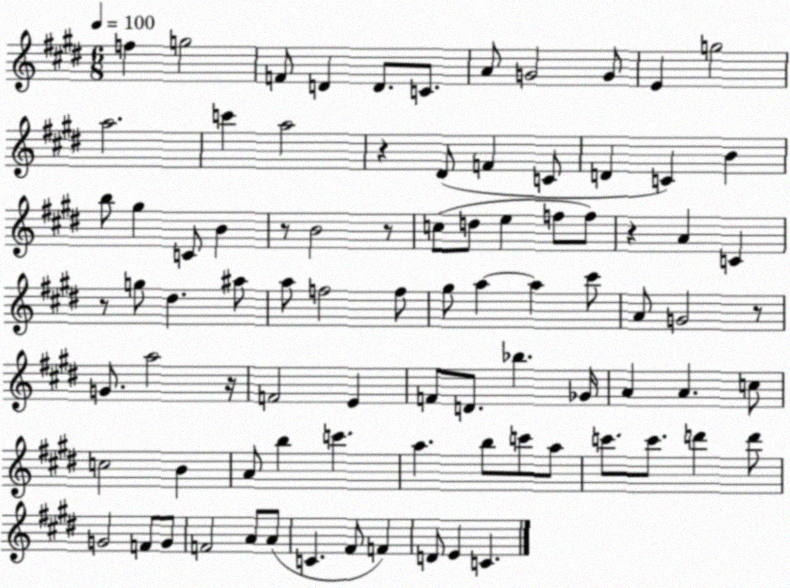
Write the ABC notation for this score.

X:1
T:
M:6/8
L:1/8
Q:1/4=100
K:E
=f2 =g4 | =F =D2 =D3/2 =C3/2 | A =G4 =G | E2 =g4 |
a6 | =c'2 a4 | z2 (D =F2 =C | =D2 =C2) B2 |
b g2 =C B2 | z B4 z | (=c =d e2 =f =f) | z2 A2 =C2 |
z =g d3 ^a | a =f4 =f | g a2- a2 c' | A =G4 z |
=G3/2 a4 z/2 | =F4 E2 | =F =D3/2 _b3 _G/2 | A2 A3 =c |
=c4 B2 | A b2 =c'3 | a3 b =c' a | =c'3/2 =c'3/2 =d'2 =d' |
=G4 =F =G | =F4 A (A | =C3 F =F2) | =D E2 =C3 |]